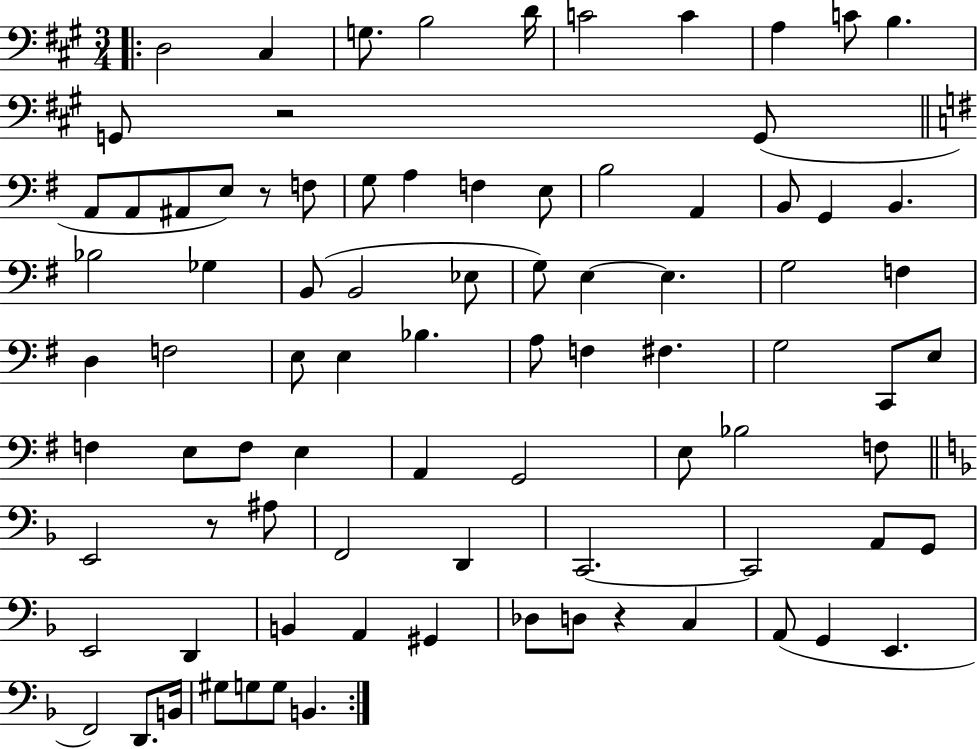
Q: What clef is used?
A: bass